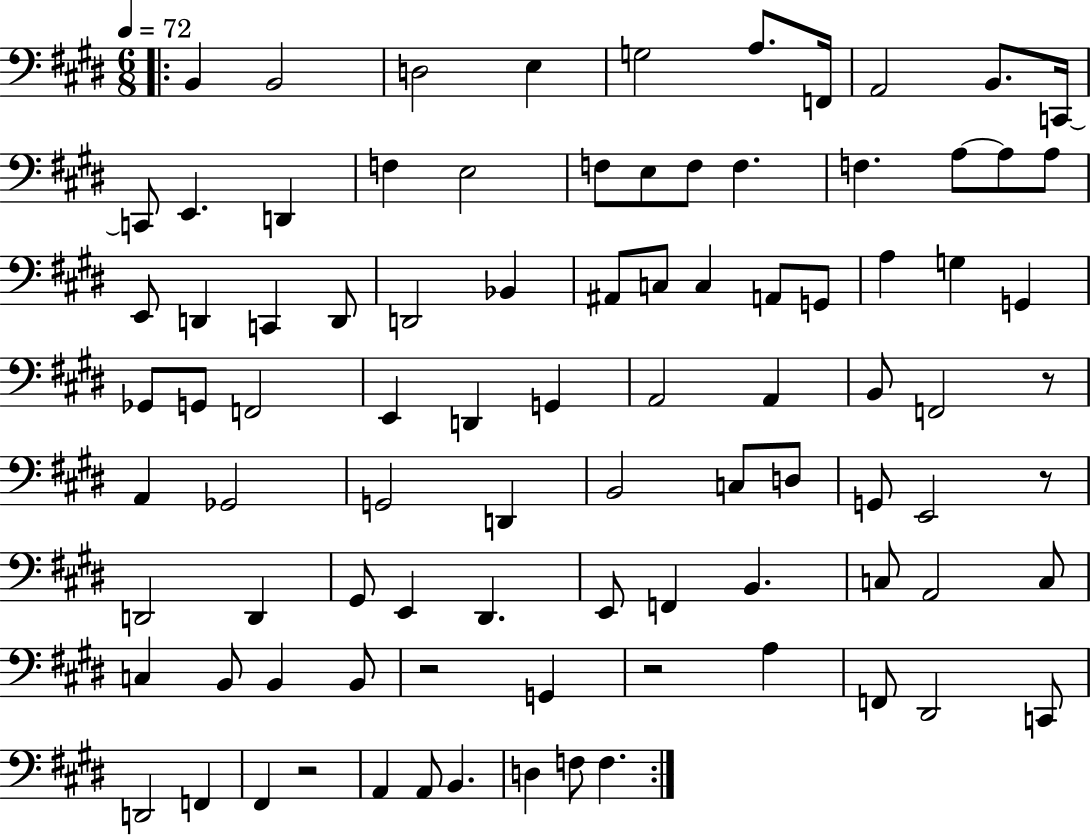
X:1
T:
M:6/8
L:1/8
Q:1/4=72
K:E clef=bass
|: B,,2 B,,4 | =D,4 E,2 | =G,4 A,3/2 =F,,/2 | A,,4 B,,3/2 =C,,/2- |
=C,, E,,3 =D,,2 | =F,2 E,4 | =F, E, =F, =F,3 | =F,3 A,- A, A, |
E,, =D,,2 =C,,2 =D,, | =D,,4 _B,,2 | ^A,, =C, =C,2 =A,, =G,, | A,2 =G,2 =G,,2 |
_G,, =G,, =F,,4 | E,,2 =D,,2 =G,,2 | A,,4 A,,2 | B,, =F,,4 z |
A,,2 _G,,4 | =G,,4 =D,,2 | B,,4 =C, =D, | =G,, E,,4 z |
=D,,4 =D,,2 | G,, E,,2 D,,3 | E,, =F,,2 B,,3 | =C, A,,4 =C, |
=C,2 B,, B,,2 B,, | z4 =G,,2 | z4 A,2 | =F,, D,,4 =C,, |
=D,,4 =F,,2 | F,,2 z4 | A,,2 A,, B,,3 | =D,2 =F, =F,3 :|